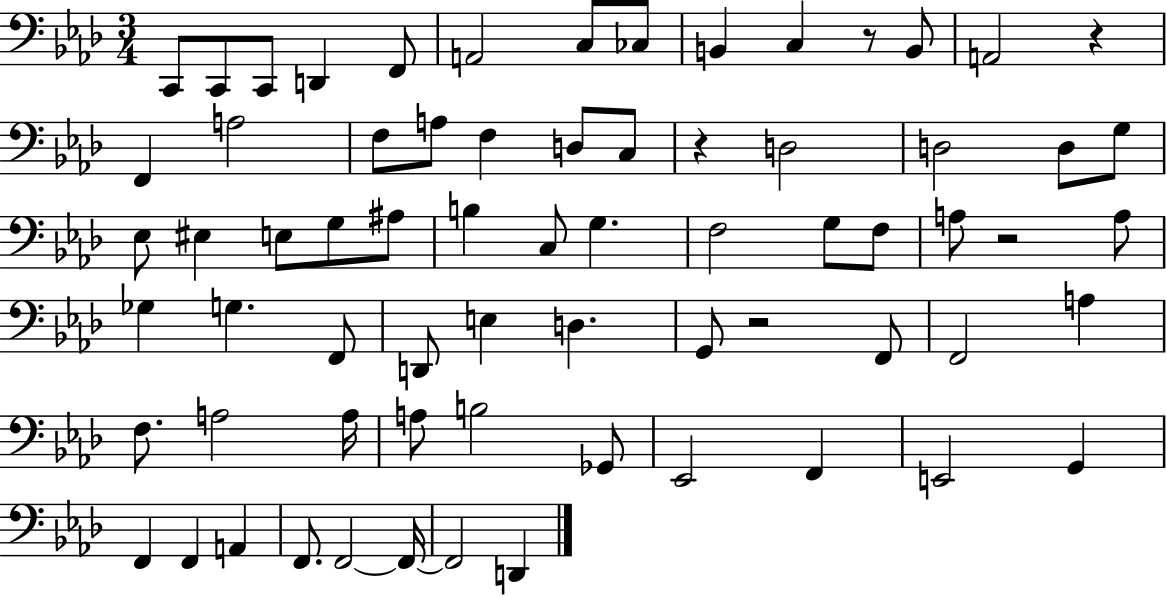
C2/e C2/e C2/e D2/q F2/e A2/h C3/e Cb3/e B2/q C3/q R/e B2/e A2/h R/q F2/q A3/h F3/e A3/e F3/q D3/e C3/e R/q D3/h D3/h D3/e G3/e Eb3/e E#3/q E3/e G3/e A#3/e B3/q C3/e G3/q. F3/h G3/e F3/e A3/e R/h A3/e Gb3/q G3/q. F2/e D2/e E3/q D3/q. G2/e R/h F2/e F2/h A3/q F3/e. A3/h A3/s A3/e B3/h Gb2/e Eb2/h F2/q E2/h G2/q F2/q F2/q A2/q F2/e. F2/h F2/s F2/h D2/q